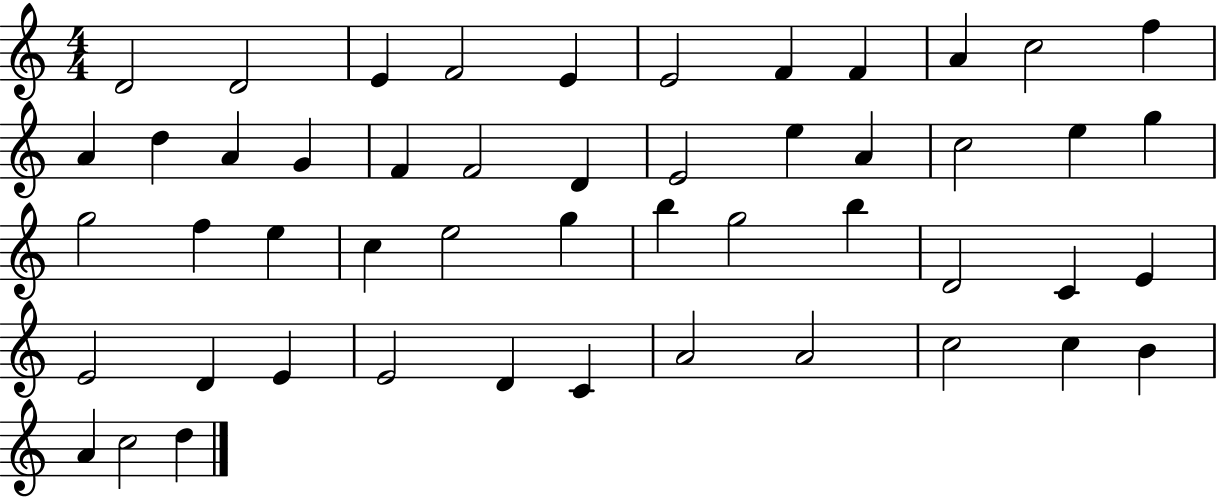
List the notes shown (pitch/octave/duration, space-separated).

D4/h D4/h E4/q F4/h E4/q E4/h F4/q F4/q A4/q C5/h F5/q A4/q D5/q A4/q G4/q F4/q F4/h D4/q E4/h E5/q A4/q C5/h E5/q G5/q G5/h F5/q E5/q C5/q E5/h G5/q B5/q G5/h B5/q D4/h C4/q E4/q E4/h D4/q E4/q E4/h D4/q C4/q A4/h A4/h C5/h C5/q B4/q A4/q C5/h D5/q